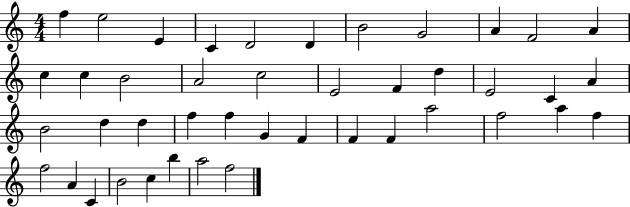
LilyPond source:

{
  \clef treble
  \numericTimeSignature
  \time 4/4
  \key c \major
  f''4 e''2 e'4 | c'4 d'2 d'4 | b'2 g'2 | a'4 f'2 a'4 | \break c''4 c''4 b'2 | a'2 c''2 | e'2 f'4 d''4 | e'2 c'4 a'4 | \break b'2 d''4 d''4 | f''4 f''4 g'4 f'4 | f'4 f'4 a''2 | f''2 a''4 f''4 | \break f''2 a'4 c'4 | b'2 c''4 b''4 | a''2 f''2 | \bar "|."
}